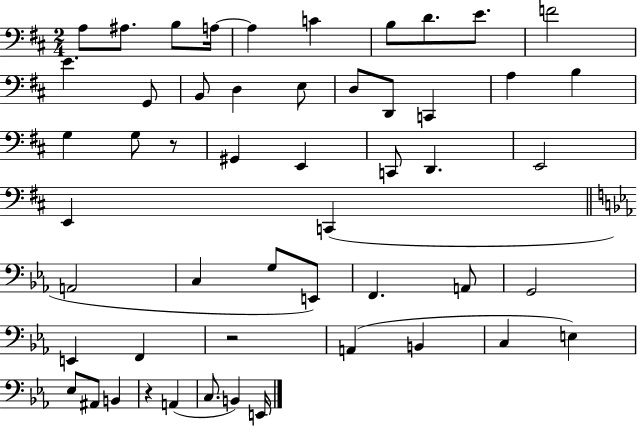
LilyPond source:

{
  \clef bass
  \numericTimeSignature
  \time 2/4
  \key d \major
  a8 ais8. b8 a16~ | a4 c'4 | b8 d'8. e'8. | f'2 | \break e'4. g,8 | b,8 d4 e8 | d8 d,8 c,4 | a4 b4 | \break g4 g8 r8 | gis,4 e,4 | c,8 d,4. | e,2 | \break e,4 c,4( | \bar "||" \break \key ees \major a,2 | c4 g8 e,8) | f,4. a,8 | g,2 | \break e,4 f,4 | r2 | a,4( b,4 | c4 e4) | \break ees8 ais,8 b,4 | r4 a,4( | c8. b,4) e,16 | \bar "|."
}